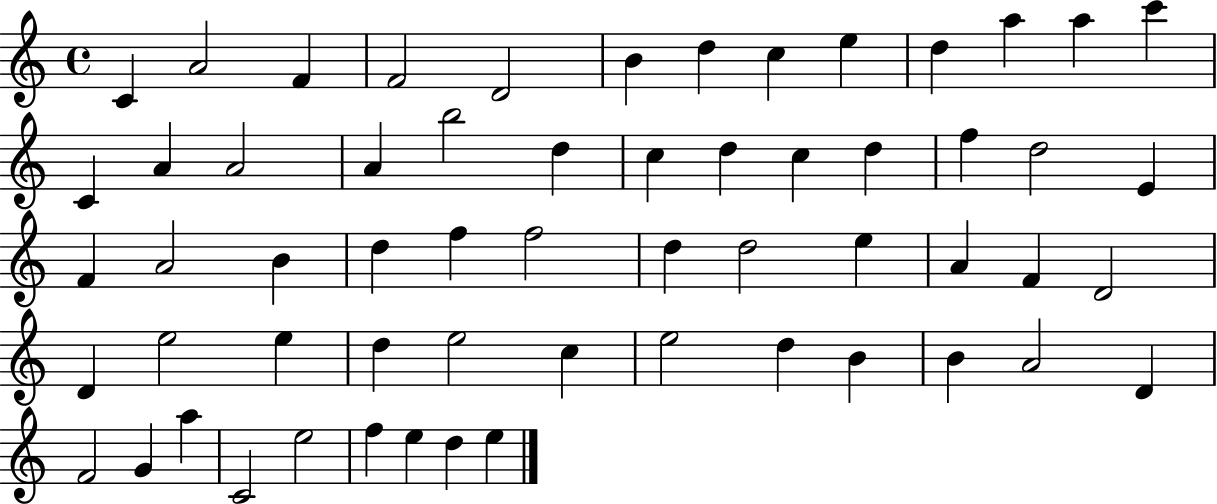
X:1
T:
M:C
L:1/8
K:C
C2 A4 F2 | F4 D4 | B2 d2 c2 e2 | d2 a2 a2 c'2 |
C2 A2 A4 | A2 b4 d2 | c2 d2 c2 d2 | f2 d4 E2 |
F2 A4 B2 | d2 f2 f4 | d2 d4 e2 | A2 F2 D4 |
D2 e4 e2 | d2 e4 c2 | e4 d2 B2 | B2 A4 D2 |
F4 G2 a2 | C4 e4 | f2 e2 d2 e2 |]